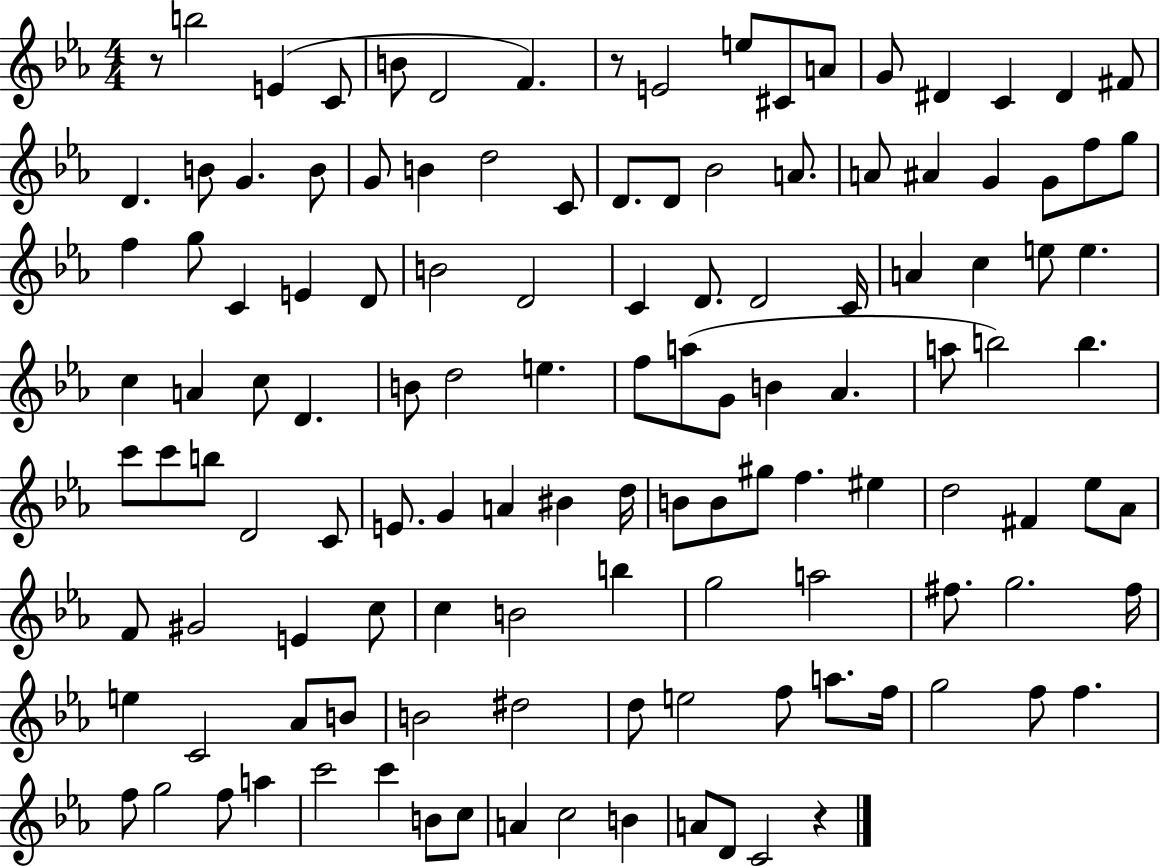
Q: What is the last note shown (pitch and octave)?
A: C4